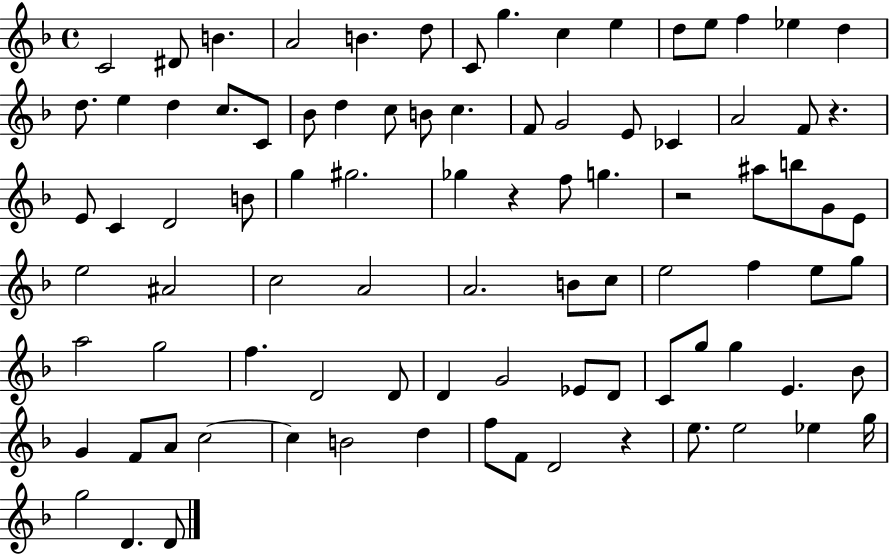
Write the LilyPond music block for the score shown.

{
  \clef treble
  \time 4/4
  \defaultTimeSignature
  \key f \major
  c'2 dis'8 b'4. | a'2 b'4. d''8 | c'8 g''4. c''4 e''4 | d''8 e''8 f''4 ees''4 d''4 | \break d''8. e''4 d''4 c''8. c'8 | bes'8 d''4 c''8 b'8 c''4. | f'8 g'2 e'8 ces'4 | a'2 f'8 r4. | \break e'8 c'4 d'2 b'8 | g''4 gis''2. | ges''4 r4 f''8 g''4. | r2 ais''8 b''8 g'8 e'8 | \break e''2 ais'2 | c''2 a'2 | a'2. b'8 c''8 | e''2 f''4 e''8 g''8 | \break a''2 g''2 | f''4. d'2 d'8 | d'4 g'2 ees'8 d'8 | c'8 g''8 g''4 e'4. bes'8 | \break g'4 f'8 a'8 c''2~ | c''4 b'2 d''4 | f''8 f'8 d'2 r4 | e''8. e''2 ees''4 g''16 | \break g''2 d'4. d'8 | \bar "|."
}